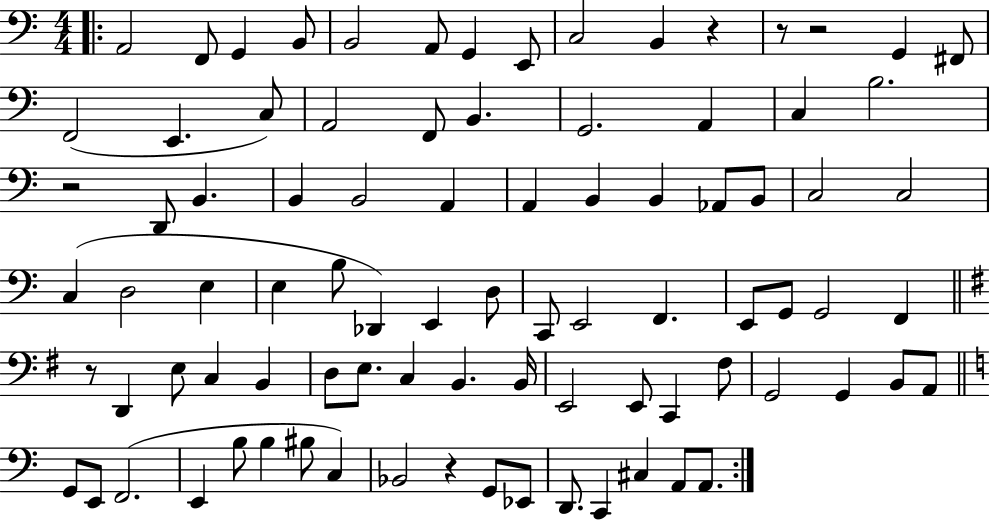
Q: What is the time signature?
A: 4/4